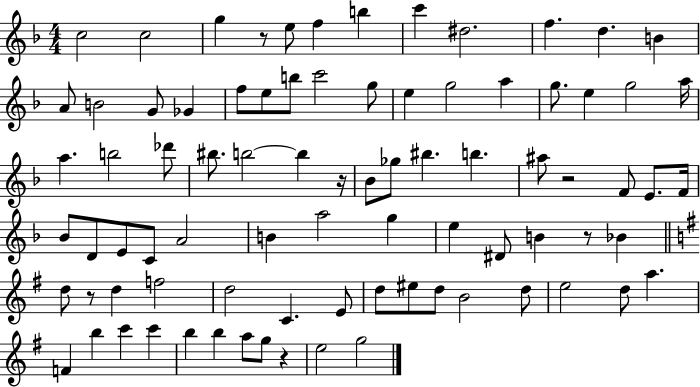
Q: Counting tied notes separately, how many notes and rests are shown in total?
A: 83